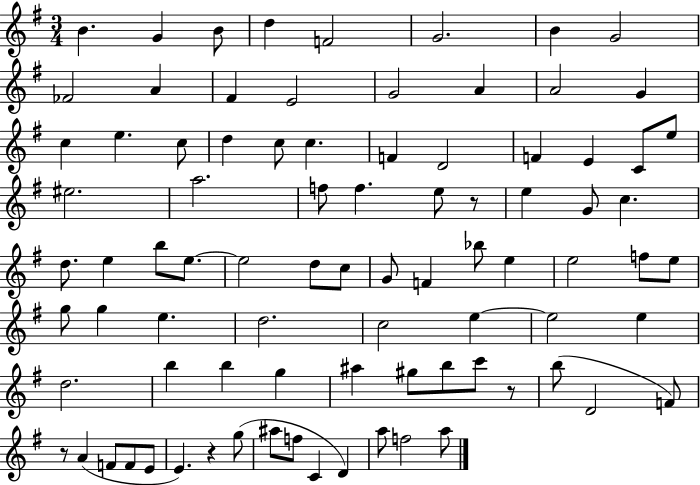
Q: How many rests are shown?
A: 4